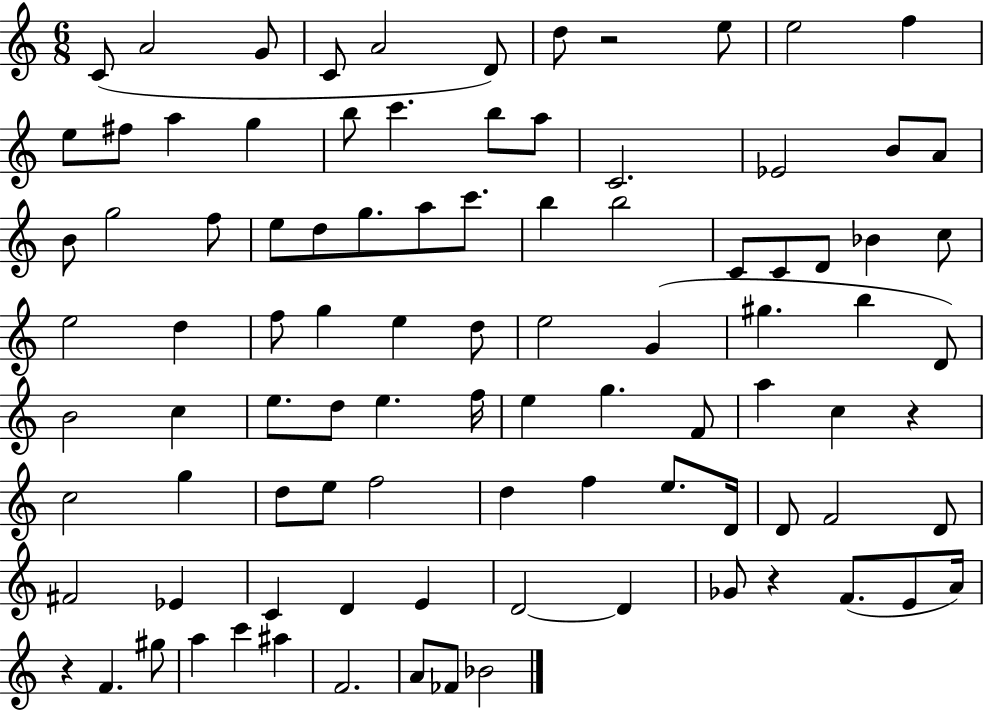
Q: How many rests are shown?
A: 4